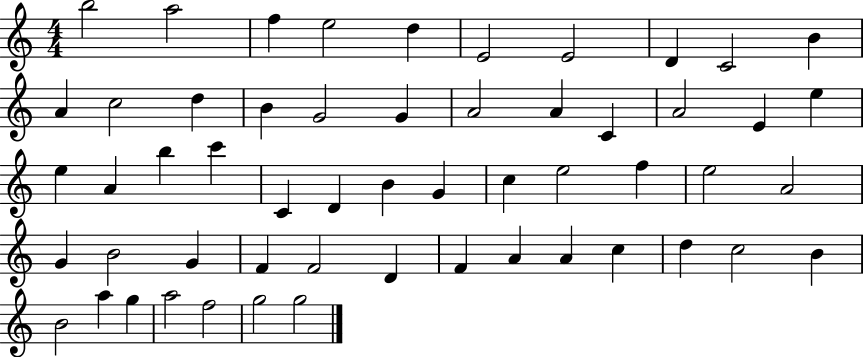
{
  \clef treble
  \numericTimeSignature
  \time 4/4
  \key c \major
  b''2 a''2 | f''4 e''2 d''4 | e'2 e'2 | d'4 c'2 b'4 | \break a'4 c''2 d''4 | b'4 g'2 g'4 | a'2 a'4 c'4 | a'2 e'4 e''4 | \break e''4 a'4 b''4 c'''4 | c'4 d'4 b'4 g'4 | c''4 e''2 f''4 | e''2 a'2 | \break g'4 b'2 g'4 | f'4 f'2 d'4 | f'4 a'4 a'4 c''4 | d''4 c''2 b'4 | \break b'2 a''4 g''4 | a''2 f''2 | g''2 g''2 | \bar "|."
}